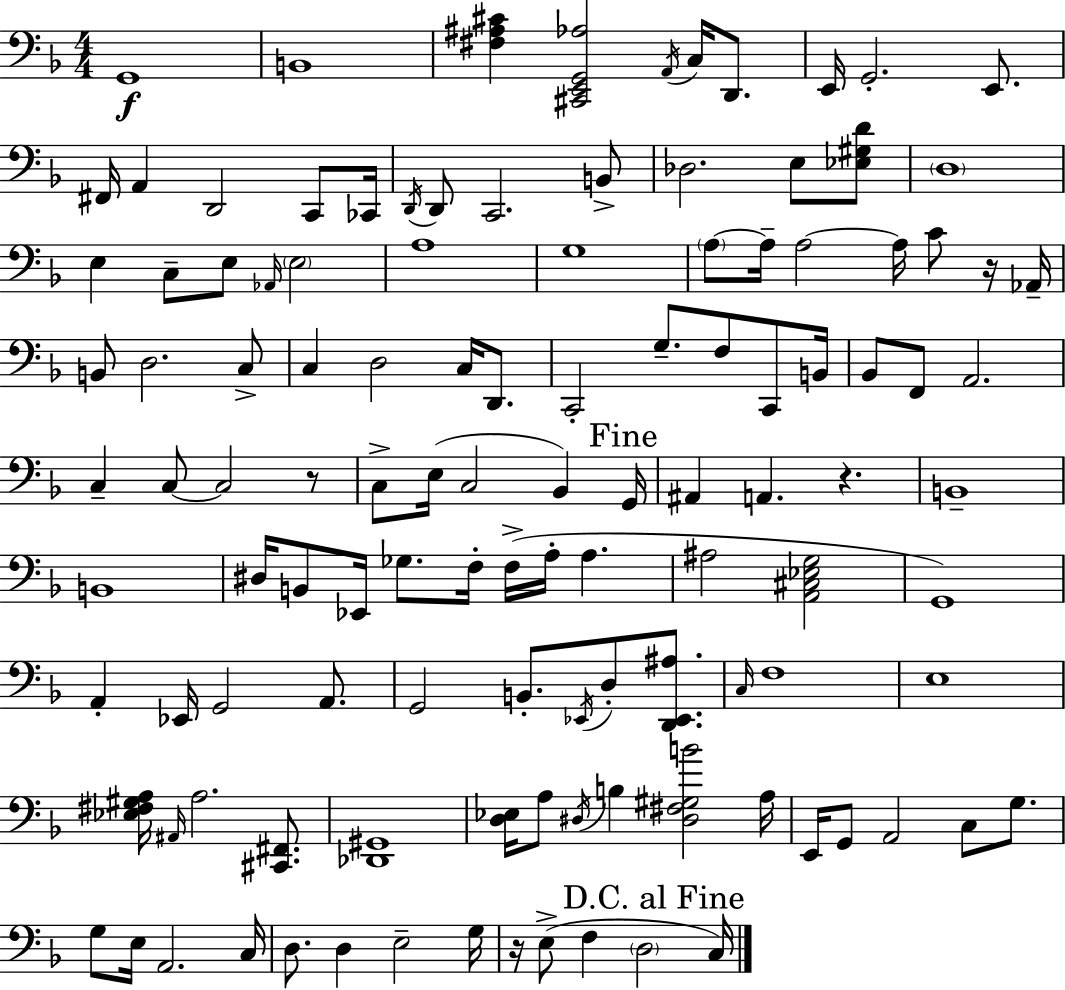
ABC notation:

X:1
T:
M:4/4
L:1/8
K:F clef=bass
!f!G,,8 | =B,,8 | [^F,^A,^C]2 [^C,,E,,G,,_A,]4 {/=A,,/2} =C,/2 D,,3/2 | E,,/2 .G,,6 E,,3/2 |
^F,,/2 A,,2 D,,4 C,, _C,,/2 | {/D,,/2} D,, C,,6 !accent!=B,, | _D,6 E, [_E,^G,=D] | D,8 |
E,2 !tenuto!C, E, {_A,,/2} E,4 | A,8 | G,8 | A,- !tenuto!A,/2 A,4- A,/2 C z/2 !tenuto!_A,,/2 |
=B,, D,6 !accent!C, | C,2 D,4 C,/2 D,,3/2 | .C,,4 !tenuto!G,3/2 F, C,, =B,,/2 | B,, F,, A,,6 |
!tenuto!C,2 C,- C,4 z | !accent!C, (E,/2 C,4 B,,2) G,,/2 "^Fine"| ^A,,2 =A,,3 z3 | !tenuto!=B,,8 |
=B,,8 | ^D,/2 =B,, _E,,/2 _G,3/2 .F,/2 (!accent!F,/2 .A,/2 A,3 | ^A,4 [=A,,^C,_E,G,]4 | G,,8) |
.A,,2 _E,,/2 G,,4 A,,3/2 | G,,4 .=B,,3/2 {/_E,,/2} .D, [D,,_E,,^A,]3/2 | {C,/2} F,8 | E,8 |
[_E,^F,^G,A,]/2 {^A,,/2} =A,6 [^C,,^F,,]3/2 | [_D,,^G,,]8 | [D,_E,]/2 A, {/^D,/2} =B,2 [^D,^F,^G,=B]4 A,/2 | E,,/2 G,, A,,4 C, G,3/2 |
G, E,/2 A,,6 C,/2 | D,3/2 D,2 !tenuto!E,4 G,/2 | z/2 (!accent!E, F,2 D,4 C,/2) "^D.C. al Fine"|]